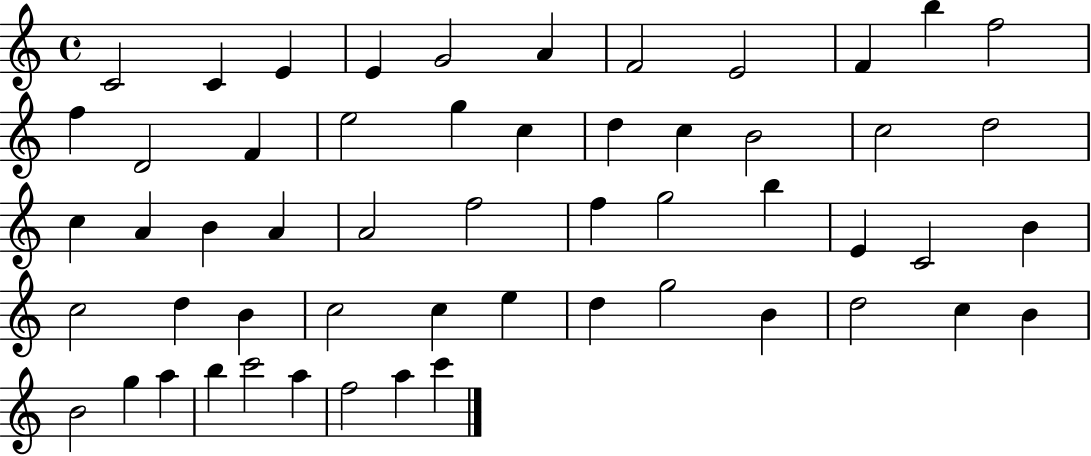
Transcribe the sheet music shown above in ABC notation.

X:1
T:
M:C
L:1/8
K:C
C4 C2 E2 | E2 G4 A2 | F4 E4 | F2 b2 f4 |
f2 D4 F2 | e4 g2 c2 | d2 c2 B4 | c4 d4 |
c2 A2 B2 A2 | A4 f4 | f2 g4 b2 | E2 C4 B2 |
c4 d2 B2 | c4 c2 e2 | d2 g4 B2 | d4 c2 B2 |
B4 g2 a2 | b2 c'4 a2 | f4 a2 c'2 |]